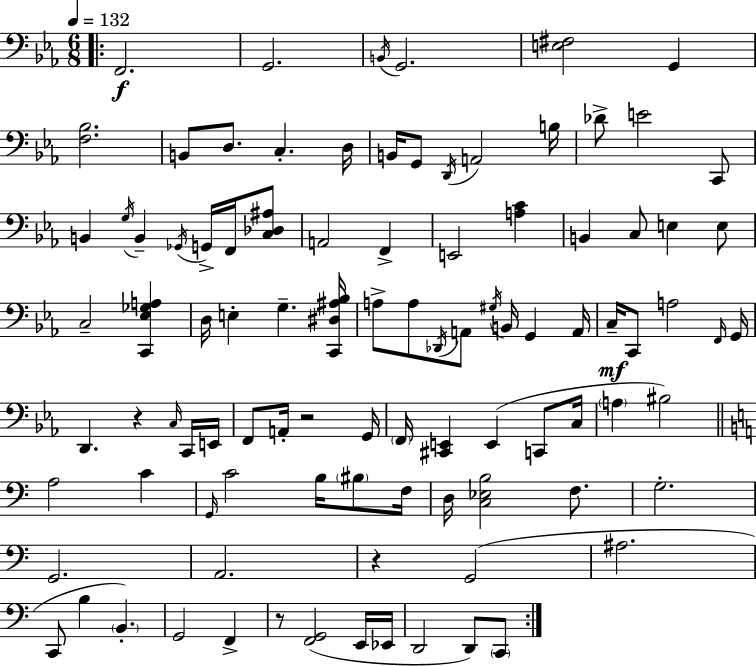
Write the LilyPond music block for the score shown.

{
  \clef bass
  \numericTimeSignature
  \time 6/8
  \key c \minor
  \tempo 4 = 132
  \repeat volta 2 { \bar ".|:" f,2.\f | g,2. | \acciaccatura { b,16 } g,2. | <e fis>2 g,4 | \break <f bes>2. | b,8 d8. c4.-. d16 | b,16 g,8 \acciaccatura { d,16 } a,2 b16 | des'8-> e'2 c,8 | \break b,4 \acciaccatura { g16 } b,4-- \acciaccatura { ges,16 } g,16-> f,16 <c des ais>8 | a,2 f,4-> | e,2 <a c'>4 | b,4 c8 e4 e8 | \break c2-- <c, ees ges a>4 | d16 e4-. g4.-- <c, dis ais bes>16 | a8-> a8 \acciaccatura { des,16 } a,8 \acciaccatura { gis16 } b,16 g,4 a,16 | c16--\mf c,8 a2 \grace { f,16 } g,16 | \break d,4. r4 \grace { c16 } c,16 e,16 | f,8 a,16-. r2 g,16 | \parenthesize f,16 <cis, e,>4 e,4( c,8 c16 | \parenthesize a4 bis2) | \break \bar "||" \break \key a \minor a2 c'4 | \grace { g,16 } c'2 b16 \parenthesize bis8 f16 | d16 <c ees b>2 f8. | g2.-. | \break g,2. | a,2. | r4 g,2( | ais2. | \break c,8 b4 \parenthesize b,4.-.) | g,2 f,4-> | r8 <f, g,>2( e,16 ees,16 | d,2 d,8) \parenthesize c,8 | \break }
}